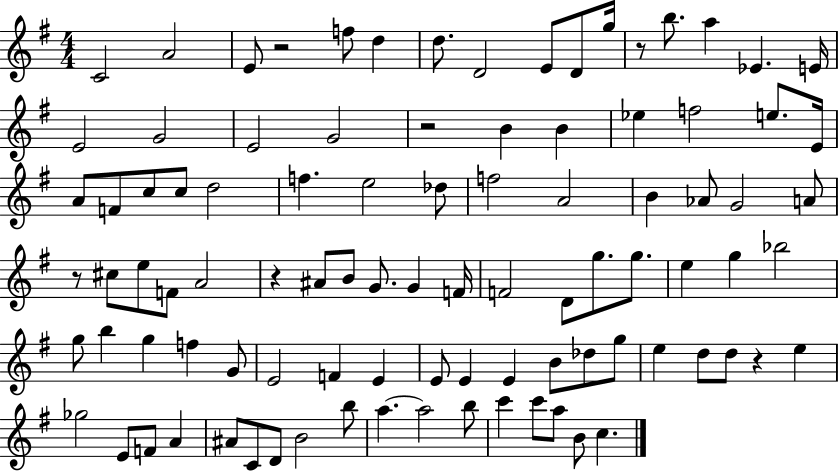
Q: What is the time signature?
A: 4/4